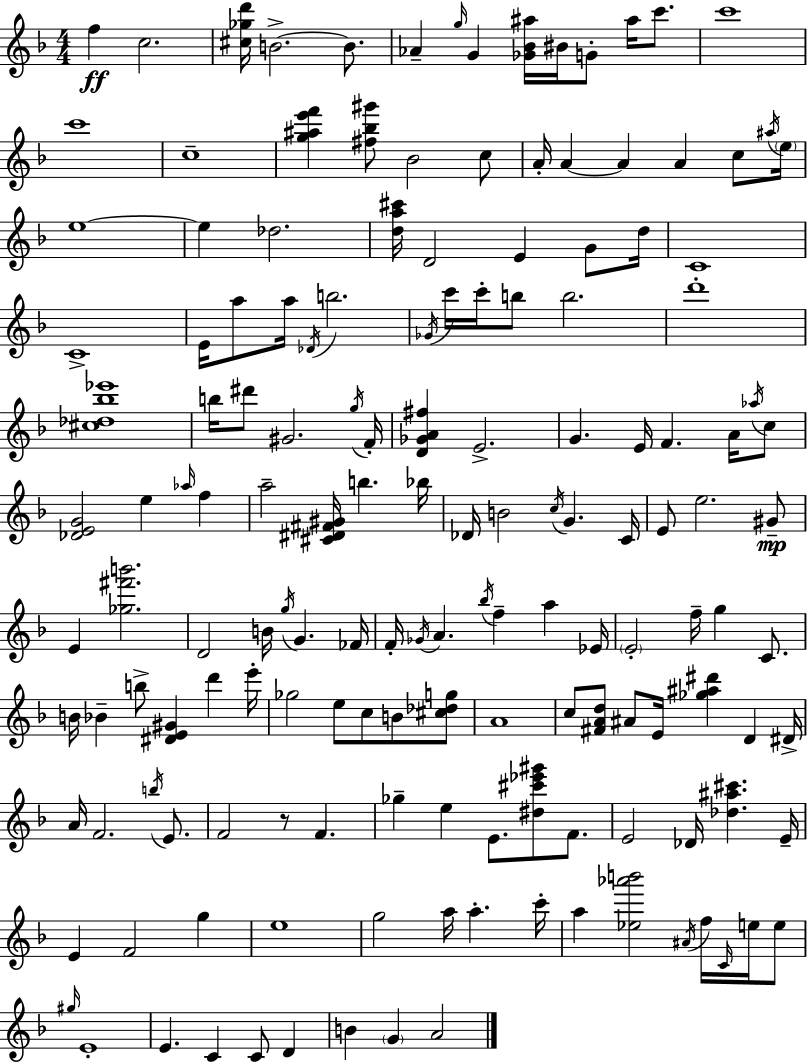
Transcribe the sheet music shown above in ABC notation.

X:1
T:
M:4/4
L:1/8
K:Dm
!ff!f2 c6 | [^c_gd']/2 !accent!=B6- =B3/2 | !tenuto!_A2 {g/2} G2 [_GB^a]/2 ^B/2 .=G ^a/2 c'3/2 | c'8 |
c'8 | !tenuto!c8 | [g^ae'f']2 [^fb^g'] B4 c | .A/2 A2- A2 A2 c {/^a/2} e/2 |
e8- | e2 _d6 | [da^c']/2 D4 E2 G d/2 | C8 |
!accent!C8 | E/2 a a/2 {/_D/2} =b6 | {/_G/2} c'/2 .c'/2 =b =b6 | .d'8 |
[^c_db_e']8 | =b/2 ^d' ^G6 {/=g/2} .F/2 | [D_GA^f]2 !accent!E6 | G3 E/2 F3 A/2 {/_a/2} c |
[_DEG]4 e2 {_a/2} f2 | !tenuto!a4 [^C^D^F^G]/2 =b3 _b/2 | _D/2 =B4 {/c/2} G3 C/2 | E e6 !mp!!tenuto!^G |
E2 [_g^f'=b']6 | D4 =B/2 {/g/2} G3 _F/2 | .F/2 {/_G/2} A3 {/b/2} !tenuto!f2 a2 _E/2 | .E4 !tenuto!f/2 g2 C3/2 |
=B/2 !tenuto!_B2 !accent!=b [^DE^G]2 =d'2 .e'/2 | _g4 e c =B [^c_d=g] | A8 | c [^FAd] ^A E/2 [_g^a^d']2 =D2 !accent!^D/2 |
A/2 F6 {/=b/2} E3/2 | F4 z F3 | !tenuto!_g2 e2 E3/2 [^d^c'_e'^g'] F3/2 | E4 _D/2 [_d^a^c']3 !tenuto!E/2 |
E2 F4 g2 | e8 | g4 a/2 .a3 .c'/2 | a2 [_e_a'=b']4 {/^A/2} f/2 {C/2} =e/2 =e |
{^g/2} .E8 | E3 C2 C D2 | =B2 G2 A4 |]